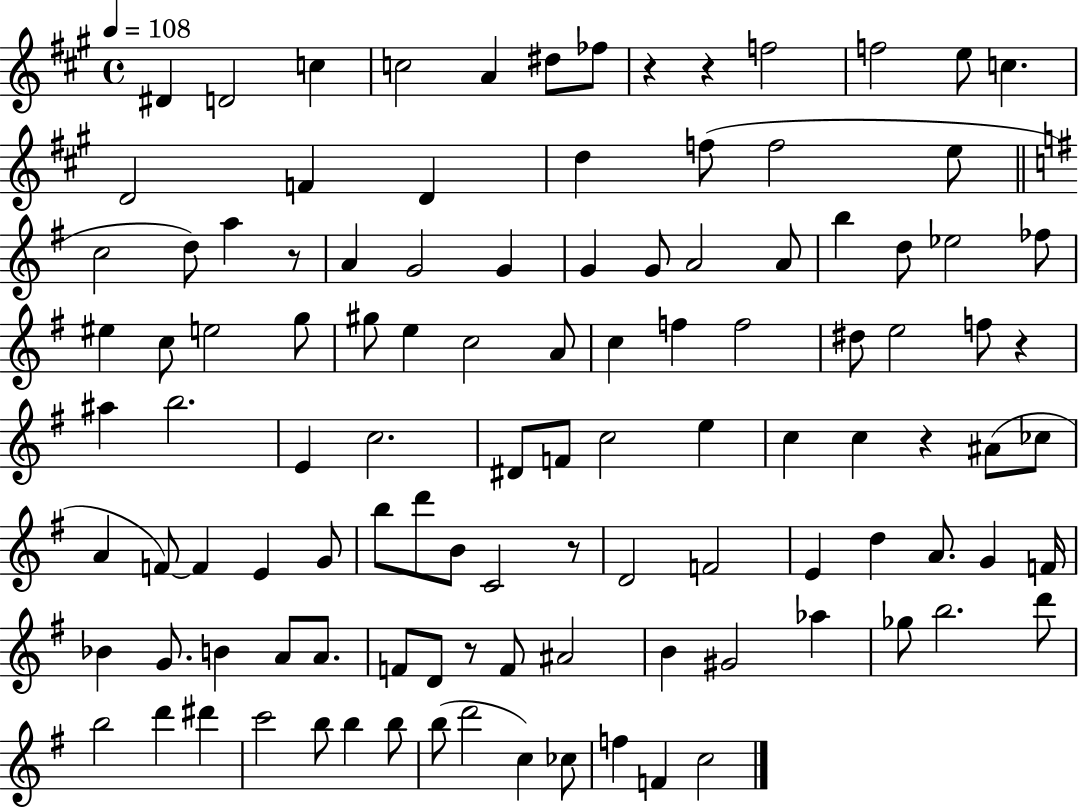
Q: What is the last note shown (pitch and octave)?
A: C5